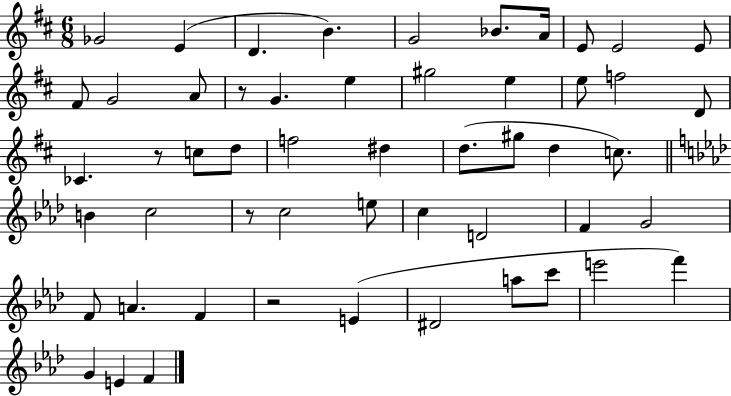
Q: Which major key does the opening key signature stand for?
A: D major